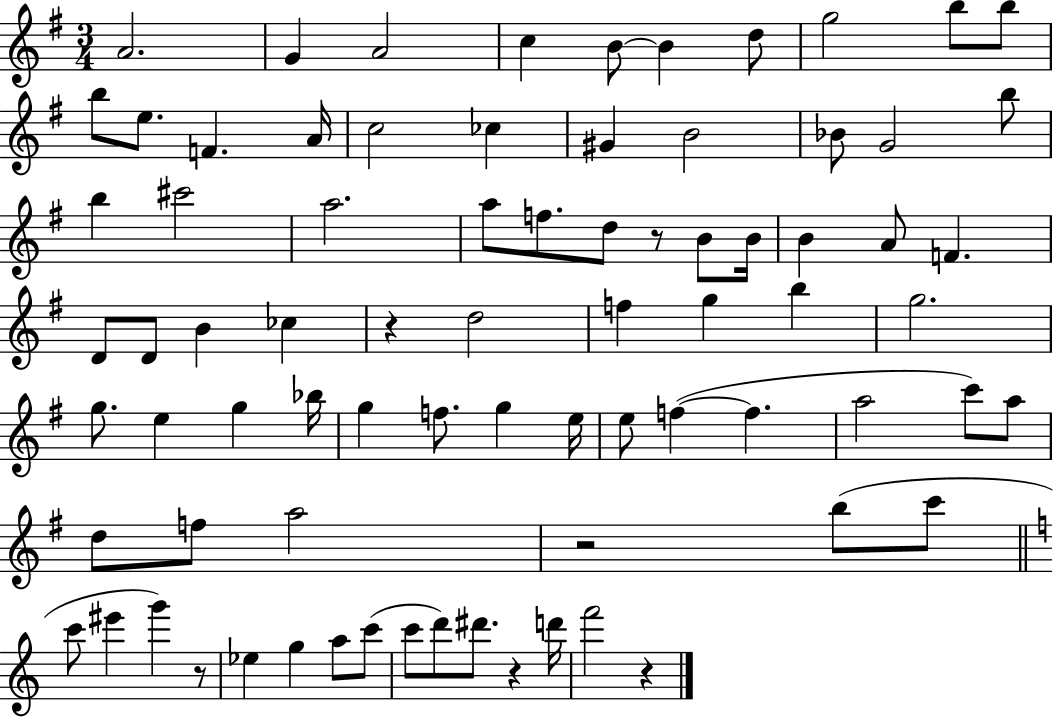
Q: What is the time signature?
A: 3/4